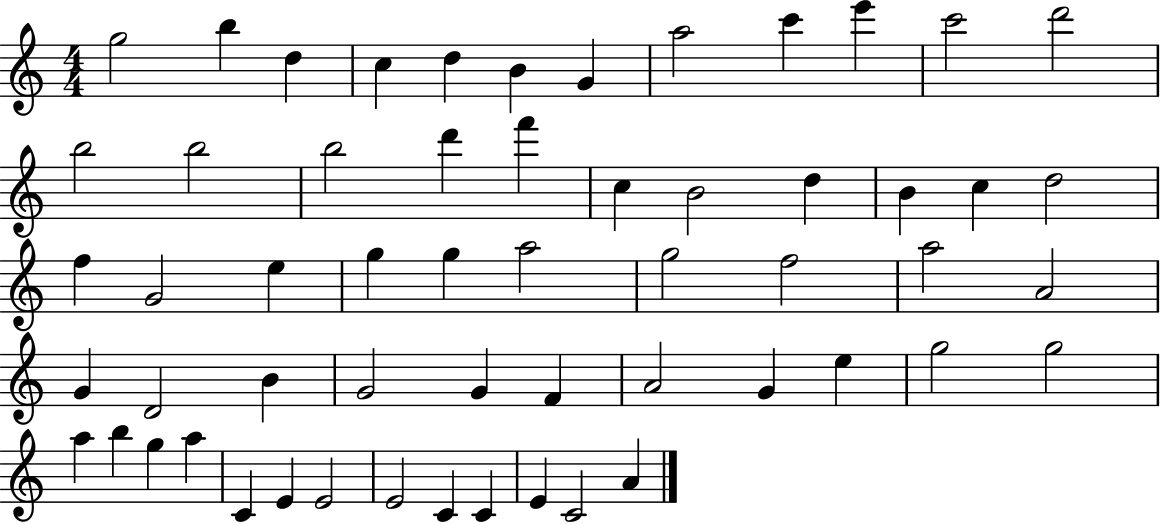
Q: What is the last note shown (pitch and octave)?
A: A4